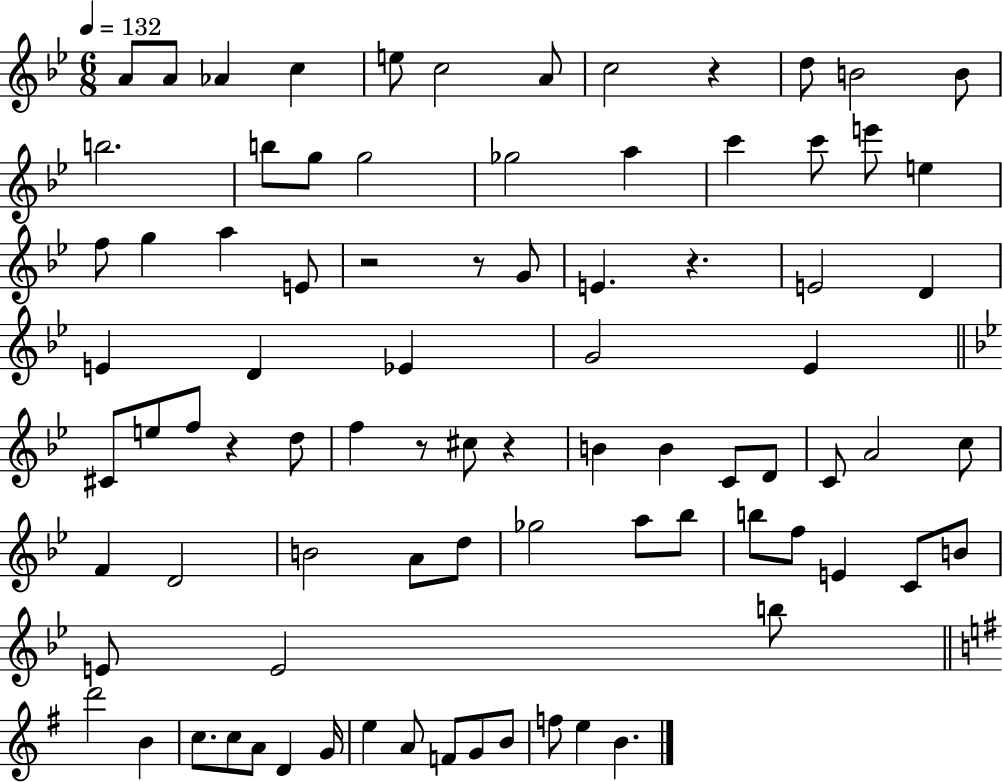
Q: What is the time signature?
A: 6/8